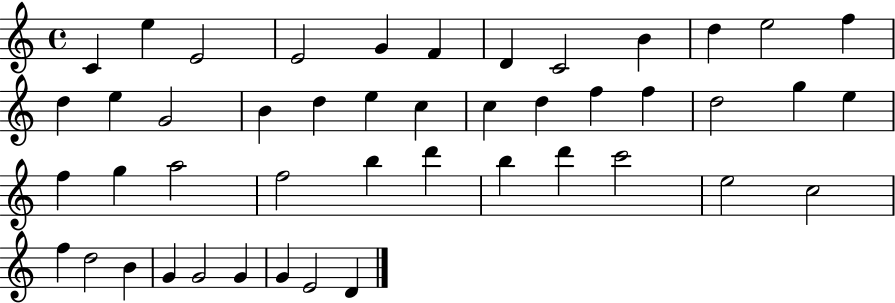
C4/q E5/q E4/h E4/h G4/q F4/q D4/q C4/h B4/q D5/q E5/h F5/q D5/q E5/q G4/h B4/q D5/q E5/q C5/q C5/q D5/q F5/q F5/q D5/h G5/q E5/q F5/q G5/q A5/h F5/h B5/q D6/q B5/q D6/q C6/h E5/h C5/h F5/q D5/h B4/q G4/q G4/h G4/q G4/q E4/h D4/q